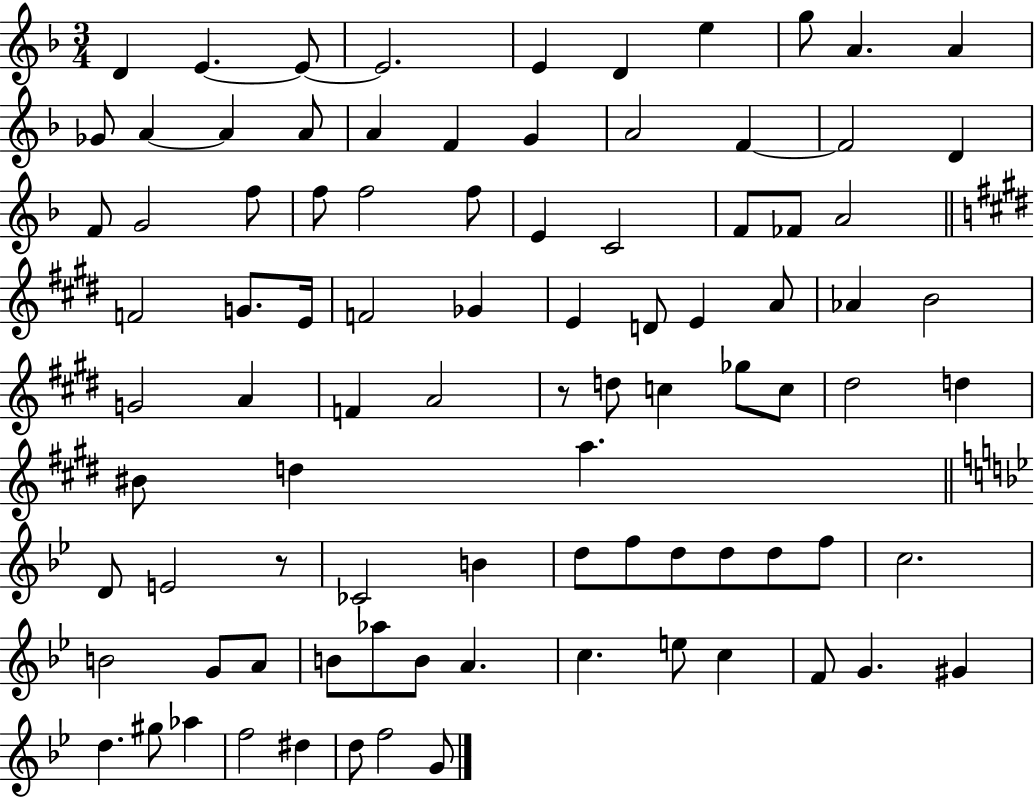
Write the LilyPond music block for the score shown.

{
  \clef treble
  \numericTimeSignature
  \time 3/4
  \key f \major
  d'4 e'4.~ e'8~ | e'2. | e'4 d'4 e''4 | g''8 a'4. a'4 | \break ges'8 a'4~ a'4 a'8 | a'4 f'4 g'4 | a'2 f'4~ | f'2 d'4 | \break f'8 g'2 f''8 | f''8 f''2 f''8 | e'4 c'2 | f'8 fes'8 a'2 | \break \bar "||" \break \key e \major f'2 g'8. e'16 | f'2 ges'4 | e'4 d'8 e'4 a'8 | aes'4 b'2 | \break g'2 a'4 | f'4 a'2 | r8 d''8 c''4 ges''8 c''8 | dis''2 d''4 | \break bis'8 d''4 a''4. | \bar "||" \break \key bes \major d'8 e'2 r8 | ces'2 b'4 | d''8 f''8 d''8 d''8 d''8 f''8 | c''2. | \break b'2 g'8 a'8 | b'8 aes''8 b'8 a'4. | c''4. e''8 c''4 | f'8 g'4. gis'4 | \break d''4. gis''8 aes''4 | f''2 dis''4 | d''8 f''2 g'8 | \bar "|."
}